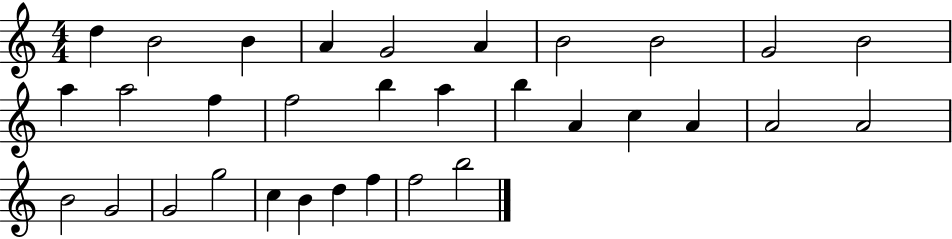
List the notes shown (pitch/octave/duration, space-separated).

D5/q B4/h B4/q A4/q G4/h A4/q B4/h B4/h G4/h B4/h A5/q A5/h F5/q F5/h B5/q A5/q B5/q A4/q C5/q A4/q A4/h A4/h B4/h G4/h G4/h G5/h C5/q B4/q D5/q F5/q F5/h B5/h